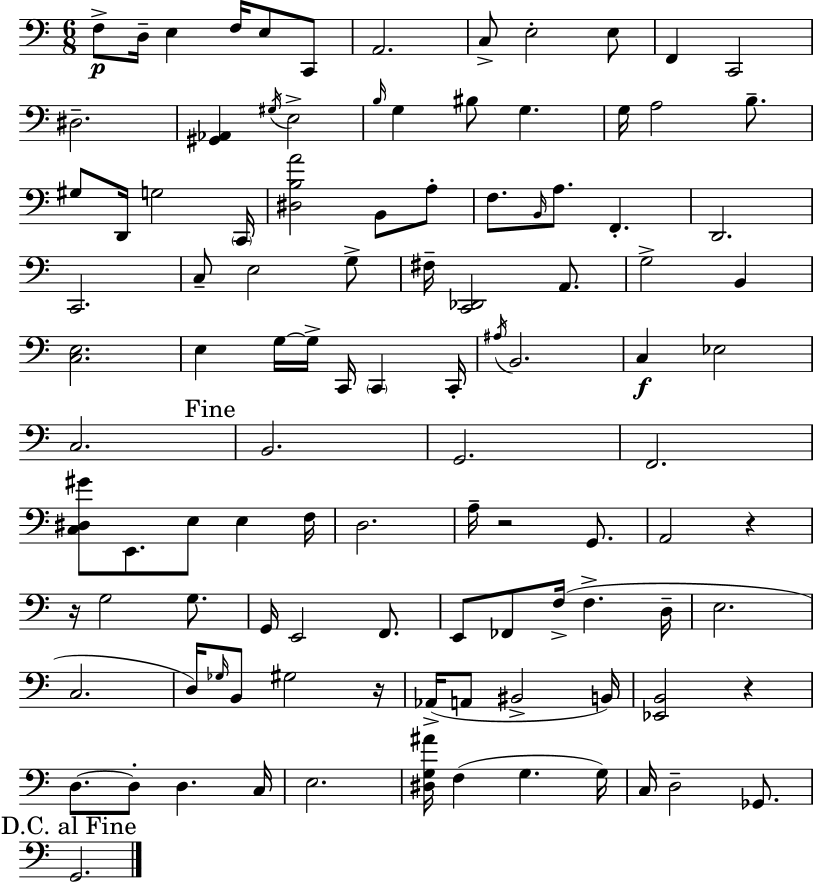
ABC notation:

X:1
T:
M:6/8
L:1/8
K:C clef=bass
!p!!accent!F, !tenuto!D,/2 E,2 F,/2 E, C,, | A,,6 | !accent!C, .E,4 E, | F,,2 C,,4 |
!tenuto!^D,6 | [^G,,_A,,]2 {/^G,/2} !accent!E,4 | {B,/2} G,2 ^B, G,3 | G,/2 A,4 !tenuto!B,3/2 |
^G, D,,/2 =G,4 C,,/2 | [^D,B,A]4 B,, .A, | F,3/2 {B,,/2} A,3/2 .F,,3 | D,,6 |
C,,6 | !tenuto!C, E,4 !accent!G, | !tenuto!^F,/2 [C,,_D,,]4 A,,3/2 | !accent!G,4 B,,2 |
[C,E,]6 | E,2 G,/2- !accent!G,/2 C,,/2 C,,2 .C,,/2 | {/^A,/2} B,,6 | !f!C,2 _E,4 |
C,6 "^Fine"| B,,6 | G,,6 | F,,6 |
[C,^D,^G] E,,3/2 E, E,2 F,/2 | D,6 | !tenuto!A,/2 z4 G,,3/2 | A,,4 z2 |
z/2 G,4 G,3/2 | G,,/2 E,,4 F,,3/2 | E,, _F,, (!accent!=F,/2 !accent!=F,3 !tenuto!D,/2 | E,6 |
C,6 | D,/2) {_G,/2} B,, ^G,4 z/2 | (!accent!_A,,/2 =A,, !accent!^B,,4 =B,,/2) | [_E,,B,,]4 z2 |
D,3/2- .D, D,3 C,/2 | E,6 | [^D,G,^A]/2 (F,2 G,3 G,/2) | C,/2 !tenuto!D,4 _G,,3/2 |
G,,6 "^D.C. al Fine"|]